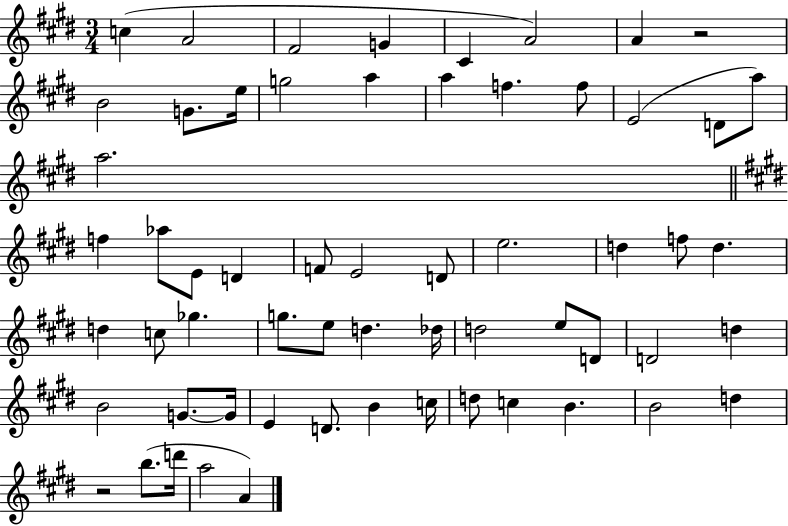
X:1
T:
M:3/4
L:1/8
K:E
(=c2 A4 | F4 =G2 | C2 A4) | A2 z4 |
B4 =G3/2 e/2 | =g4 a2 | a2 =f3 =f | (E4 =D a) |
a6 ||
K:E
=f2 _a E =D2 | =F E4 =D | e6 | =d2 =f =d3 |
=d2 =c _g3 | =g3/2 e =d3 _d/2 | =d4 e =D | =D4 =d2 |
B4 =G3/2- =G/2 | E2 =D3/2 B2 =c/2 | =d =c2 B3 | B4 =d2 |
z4 (b3/2 =d'/2 | a4 A2) |]